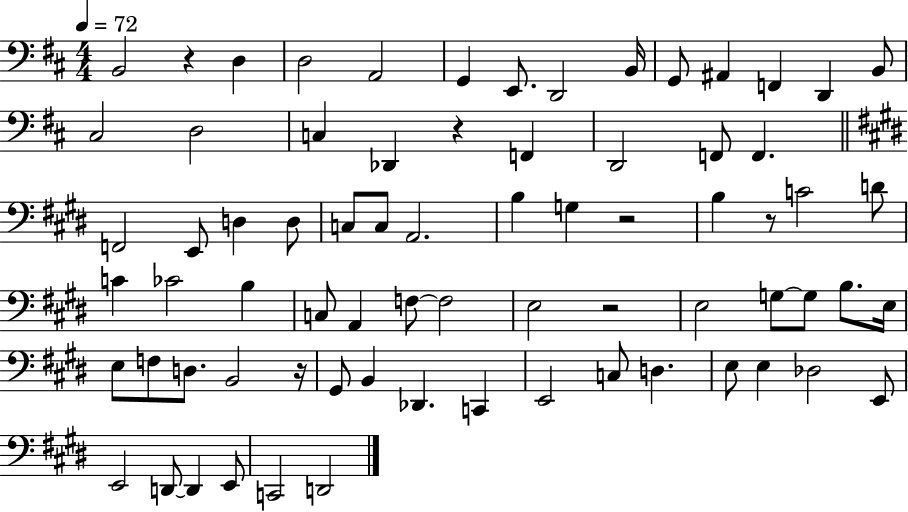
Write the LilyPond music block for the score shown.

{
  \clef bass
  \numericTimeSignature
  \time 4/4
  \key d \major
  \tempo 4 = 72
  b,2 r4 d4 | d2 a,2 | g,4 e,8. d,2 b,16 | g,8 ais,4 f,4 d,4 b,8 | \break cis2 d2 | c4 des,4 r4 f,4 | d,2 f,8 f,4. | \bar "||" \break \key e \major f,2 e,8 d4 d8 | c8 c8 a,2. | b4 g4 r2 | b4 r8 c'2 d'8 | \break c'4 ces'2 b4 | c8 a,4 f8~ f2 | e2 r2 | e2 g8~ g8 b8. e16 | \break e8 f8 d8. b,2 r16 | gis,8 b,4 des,4. c,4 | e,2 c8 d4. | e8 e4 des2 e,8 | \break e,2 d,8~ d,4 e,8 | c,2 d,2 | \bar "|."
}